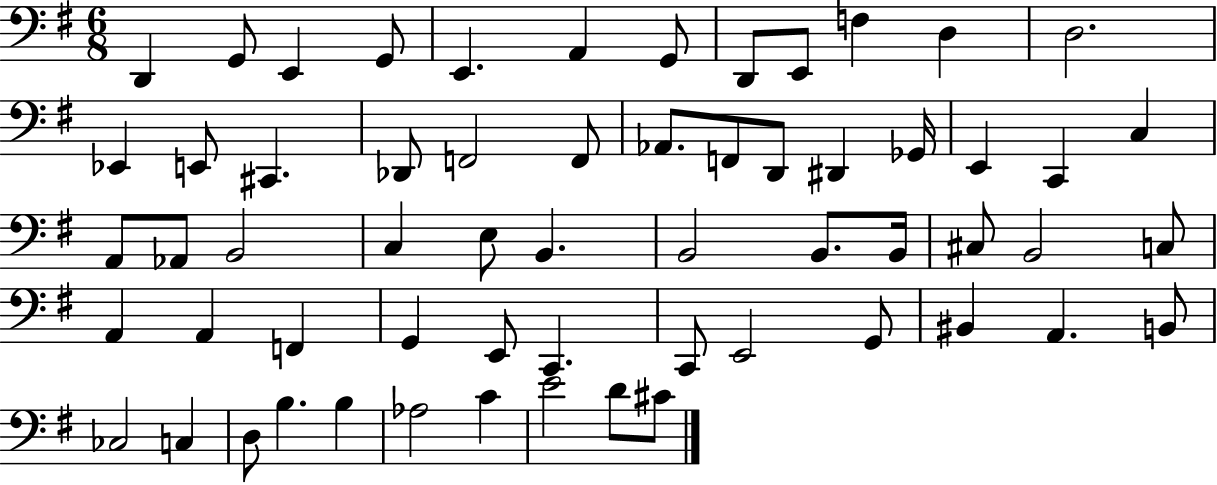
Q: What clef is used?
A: bass